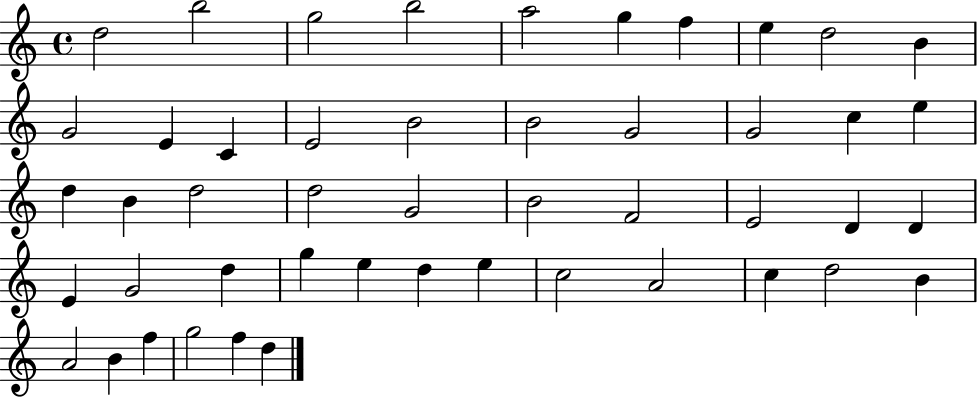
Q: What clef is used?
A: treble